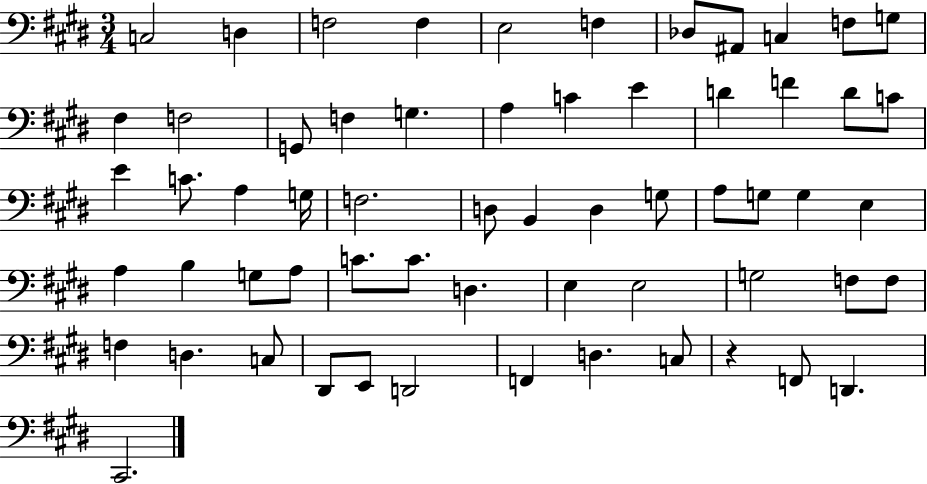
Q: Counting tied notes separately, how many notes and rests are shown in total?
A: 61